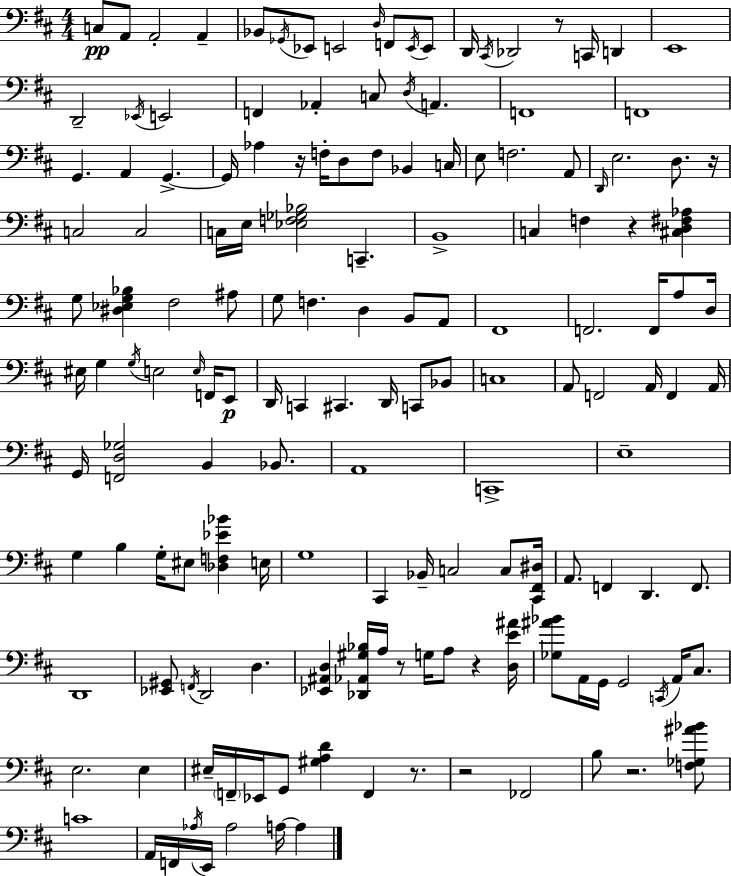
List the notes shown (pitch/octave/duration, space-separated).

C3/e A2/e A2/h A2/q Bb2/e {Gb2/s} Eb2/e E2/h {D3/s} F2/e {E2/s} E2/e D2/s {C#2/s} Db2/h R/e C2/s D2/q E2/w D2/h {Eb2/s} E2/h F2/q Ab2/q C3/e {D3/s} A2/q. F2/w F2/w G2/q. A2/q G2/q. G2/s Ab3/q R/s F3/s D3/e F3/e Bb2/q C3/s E3/e F3/h. A2/e {D2/s} E3/h. D3/e. R/s C3/h C3/h C3/s E3/s [Eb3,F3,Gb3,Bb3]/h C2/q. B2/w C3/q F3/q R/q [C#3,D3,F#3,Ab3]/q G3/e [D#3,Eb3,G3,Bb3]/q F#3/h A#3/e G3/e F3/q. D3/q B2/e A2/e F#2/w F2/h. F2/s A3/e D3/s E#3/s G3/q {G3/s} E3/h {E3/s} F2/s E2/e D2/s C2/q C#2/q. D2/s C2/e Bb2/e C3/w A2/e F2/h A2/s F2/q A2/s G2/s [F2,D3,Gb3]/h B2/q Bb2/e. A2/w C2/w E3/w G3/q B3/q G3/s E#3/e [Db3,F3,Eb4,Bb4]/q E3/s G3/w C#2/q Bb2/s C3/h C3/e [C#2,F#2,D#3]/s A2/e. F2/q D2/q. F2/e. D2/w [Eb2,G#2]/e {F2/s} D2/h D3/q. [Eb2,A#2,D3]/q [Db2,Ab2,G#3,Bb3]/s A3/s R/e G3/s A3/e R/q [D3,E4,A#4]/s [Gb3,A#4,Bb4]/e A2/s G2/s G2/h {C2/s} A2/s C#3/e. E3/h. E3/q E#3/s F2/s Eb2/s G2/e [G#3,A3,D4]/q F2/q R/e. R/h Fb2/h B3/e R/h. [F3,Gb3,A#4,Bb4]/e C4/w A2/s F2/s {Ab3/s} E2/s Ab3/h A3/s A3/q